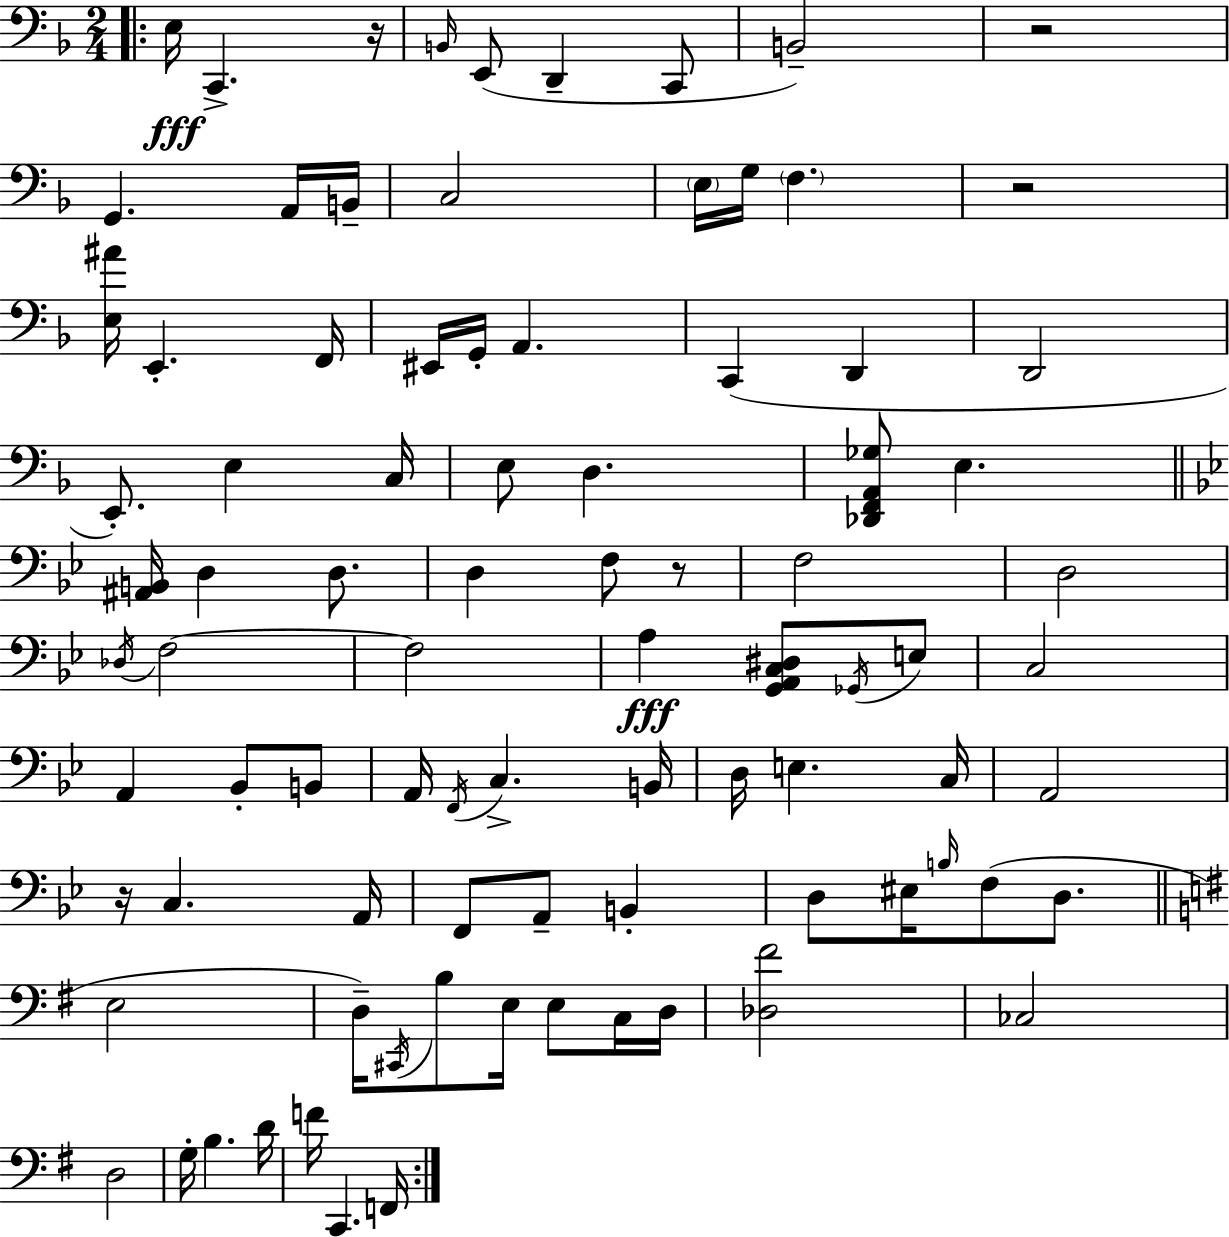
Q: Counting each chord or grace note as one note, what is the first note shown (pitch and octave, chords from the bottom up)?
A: E3